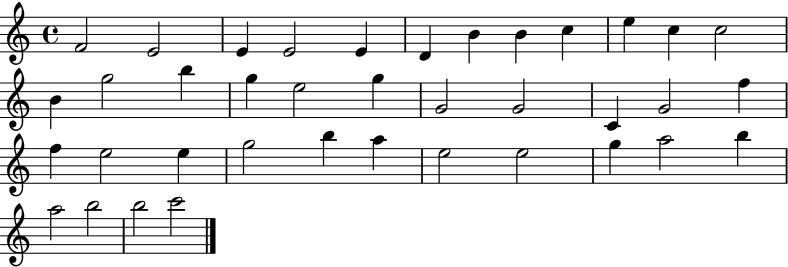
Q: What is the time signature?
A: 4/4